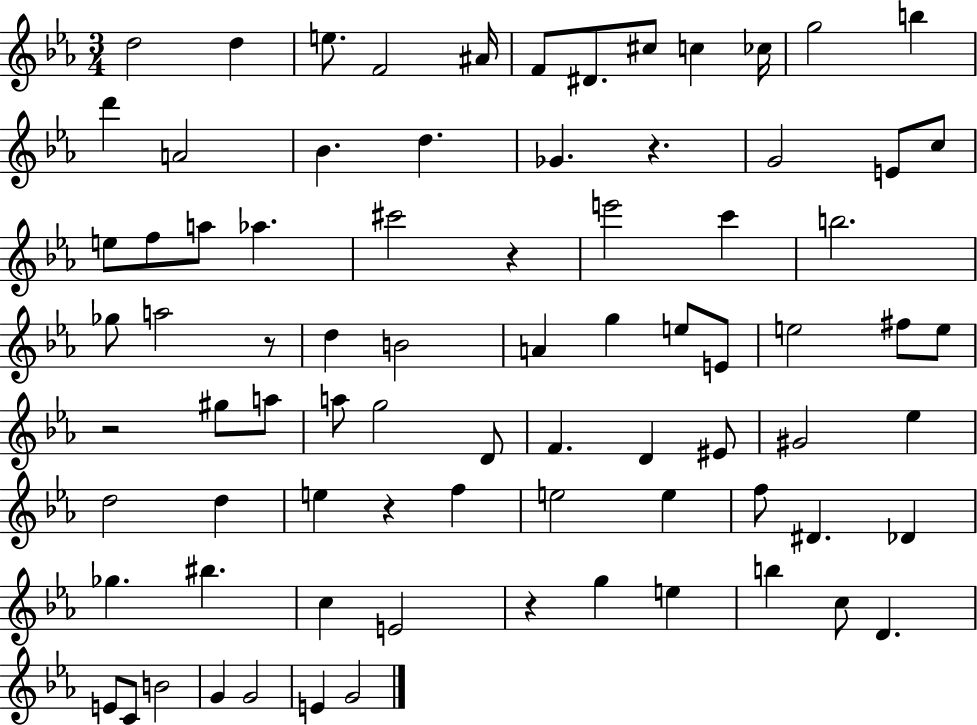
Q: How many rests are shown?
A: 6